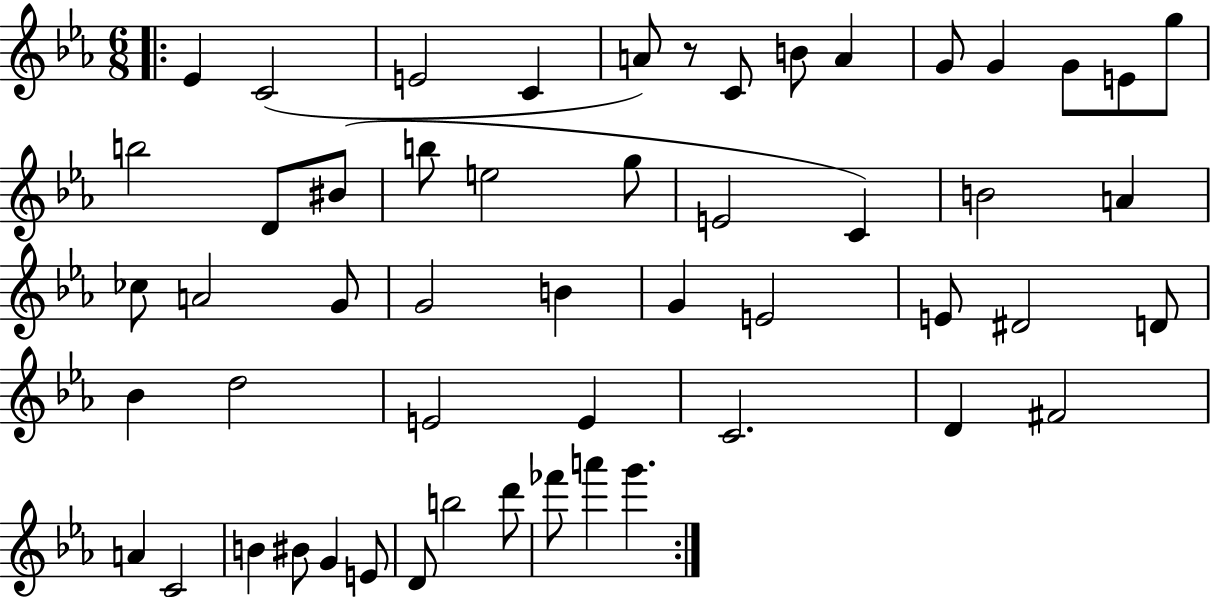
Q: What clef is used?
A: treble